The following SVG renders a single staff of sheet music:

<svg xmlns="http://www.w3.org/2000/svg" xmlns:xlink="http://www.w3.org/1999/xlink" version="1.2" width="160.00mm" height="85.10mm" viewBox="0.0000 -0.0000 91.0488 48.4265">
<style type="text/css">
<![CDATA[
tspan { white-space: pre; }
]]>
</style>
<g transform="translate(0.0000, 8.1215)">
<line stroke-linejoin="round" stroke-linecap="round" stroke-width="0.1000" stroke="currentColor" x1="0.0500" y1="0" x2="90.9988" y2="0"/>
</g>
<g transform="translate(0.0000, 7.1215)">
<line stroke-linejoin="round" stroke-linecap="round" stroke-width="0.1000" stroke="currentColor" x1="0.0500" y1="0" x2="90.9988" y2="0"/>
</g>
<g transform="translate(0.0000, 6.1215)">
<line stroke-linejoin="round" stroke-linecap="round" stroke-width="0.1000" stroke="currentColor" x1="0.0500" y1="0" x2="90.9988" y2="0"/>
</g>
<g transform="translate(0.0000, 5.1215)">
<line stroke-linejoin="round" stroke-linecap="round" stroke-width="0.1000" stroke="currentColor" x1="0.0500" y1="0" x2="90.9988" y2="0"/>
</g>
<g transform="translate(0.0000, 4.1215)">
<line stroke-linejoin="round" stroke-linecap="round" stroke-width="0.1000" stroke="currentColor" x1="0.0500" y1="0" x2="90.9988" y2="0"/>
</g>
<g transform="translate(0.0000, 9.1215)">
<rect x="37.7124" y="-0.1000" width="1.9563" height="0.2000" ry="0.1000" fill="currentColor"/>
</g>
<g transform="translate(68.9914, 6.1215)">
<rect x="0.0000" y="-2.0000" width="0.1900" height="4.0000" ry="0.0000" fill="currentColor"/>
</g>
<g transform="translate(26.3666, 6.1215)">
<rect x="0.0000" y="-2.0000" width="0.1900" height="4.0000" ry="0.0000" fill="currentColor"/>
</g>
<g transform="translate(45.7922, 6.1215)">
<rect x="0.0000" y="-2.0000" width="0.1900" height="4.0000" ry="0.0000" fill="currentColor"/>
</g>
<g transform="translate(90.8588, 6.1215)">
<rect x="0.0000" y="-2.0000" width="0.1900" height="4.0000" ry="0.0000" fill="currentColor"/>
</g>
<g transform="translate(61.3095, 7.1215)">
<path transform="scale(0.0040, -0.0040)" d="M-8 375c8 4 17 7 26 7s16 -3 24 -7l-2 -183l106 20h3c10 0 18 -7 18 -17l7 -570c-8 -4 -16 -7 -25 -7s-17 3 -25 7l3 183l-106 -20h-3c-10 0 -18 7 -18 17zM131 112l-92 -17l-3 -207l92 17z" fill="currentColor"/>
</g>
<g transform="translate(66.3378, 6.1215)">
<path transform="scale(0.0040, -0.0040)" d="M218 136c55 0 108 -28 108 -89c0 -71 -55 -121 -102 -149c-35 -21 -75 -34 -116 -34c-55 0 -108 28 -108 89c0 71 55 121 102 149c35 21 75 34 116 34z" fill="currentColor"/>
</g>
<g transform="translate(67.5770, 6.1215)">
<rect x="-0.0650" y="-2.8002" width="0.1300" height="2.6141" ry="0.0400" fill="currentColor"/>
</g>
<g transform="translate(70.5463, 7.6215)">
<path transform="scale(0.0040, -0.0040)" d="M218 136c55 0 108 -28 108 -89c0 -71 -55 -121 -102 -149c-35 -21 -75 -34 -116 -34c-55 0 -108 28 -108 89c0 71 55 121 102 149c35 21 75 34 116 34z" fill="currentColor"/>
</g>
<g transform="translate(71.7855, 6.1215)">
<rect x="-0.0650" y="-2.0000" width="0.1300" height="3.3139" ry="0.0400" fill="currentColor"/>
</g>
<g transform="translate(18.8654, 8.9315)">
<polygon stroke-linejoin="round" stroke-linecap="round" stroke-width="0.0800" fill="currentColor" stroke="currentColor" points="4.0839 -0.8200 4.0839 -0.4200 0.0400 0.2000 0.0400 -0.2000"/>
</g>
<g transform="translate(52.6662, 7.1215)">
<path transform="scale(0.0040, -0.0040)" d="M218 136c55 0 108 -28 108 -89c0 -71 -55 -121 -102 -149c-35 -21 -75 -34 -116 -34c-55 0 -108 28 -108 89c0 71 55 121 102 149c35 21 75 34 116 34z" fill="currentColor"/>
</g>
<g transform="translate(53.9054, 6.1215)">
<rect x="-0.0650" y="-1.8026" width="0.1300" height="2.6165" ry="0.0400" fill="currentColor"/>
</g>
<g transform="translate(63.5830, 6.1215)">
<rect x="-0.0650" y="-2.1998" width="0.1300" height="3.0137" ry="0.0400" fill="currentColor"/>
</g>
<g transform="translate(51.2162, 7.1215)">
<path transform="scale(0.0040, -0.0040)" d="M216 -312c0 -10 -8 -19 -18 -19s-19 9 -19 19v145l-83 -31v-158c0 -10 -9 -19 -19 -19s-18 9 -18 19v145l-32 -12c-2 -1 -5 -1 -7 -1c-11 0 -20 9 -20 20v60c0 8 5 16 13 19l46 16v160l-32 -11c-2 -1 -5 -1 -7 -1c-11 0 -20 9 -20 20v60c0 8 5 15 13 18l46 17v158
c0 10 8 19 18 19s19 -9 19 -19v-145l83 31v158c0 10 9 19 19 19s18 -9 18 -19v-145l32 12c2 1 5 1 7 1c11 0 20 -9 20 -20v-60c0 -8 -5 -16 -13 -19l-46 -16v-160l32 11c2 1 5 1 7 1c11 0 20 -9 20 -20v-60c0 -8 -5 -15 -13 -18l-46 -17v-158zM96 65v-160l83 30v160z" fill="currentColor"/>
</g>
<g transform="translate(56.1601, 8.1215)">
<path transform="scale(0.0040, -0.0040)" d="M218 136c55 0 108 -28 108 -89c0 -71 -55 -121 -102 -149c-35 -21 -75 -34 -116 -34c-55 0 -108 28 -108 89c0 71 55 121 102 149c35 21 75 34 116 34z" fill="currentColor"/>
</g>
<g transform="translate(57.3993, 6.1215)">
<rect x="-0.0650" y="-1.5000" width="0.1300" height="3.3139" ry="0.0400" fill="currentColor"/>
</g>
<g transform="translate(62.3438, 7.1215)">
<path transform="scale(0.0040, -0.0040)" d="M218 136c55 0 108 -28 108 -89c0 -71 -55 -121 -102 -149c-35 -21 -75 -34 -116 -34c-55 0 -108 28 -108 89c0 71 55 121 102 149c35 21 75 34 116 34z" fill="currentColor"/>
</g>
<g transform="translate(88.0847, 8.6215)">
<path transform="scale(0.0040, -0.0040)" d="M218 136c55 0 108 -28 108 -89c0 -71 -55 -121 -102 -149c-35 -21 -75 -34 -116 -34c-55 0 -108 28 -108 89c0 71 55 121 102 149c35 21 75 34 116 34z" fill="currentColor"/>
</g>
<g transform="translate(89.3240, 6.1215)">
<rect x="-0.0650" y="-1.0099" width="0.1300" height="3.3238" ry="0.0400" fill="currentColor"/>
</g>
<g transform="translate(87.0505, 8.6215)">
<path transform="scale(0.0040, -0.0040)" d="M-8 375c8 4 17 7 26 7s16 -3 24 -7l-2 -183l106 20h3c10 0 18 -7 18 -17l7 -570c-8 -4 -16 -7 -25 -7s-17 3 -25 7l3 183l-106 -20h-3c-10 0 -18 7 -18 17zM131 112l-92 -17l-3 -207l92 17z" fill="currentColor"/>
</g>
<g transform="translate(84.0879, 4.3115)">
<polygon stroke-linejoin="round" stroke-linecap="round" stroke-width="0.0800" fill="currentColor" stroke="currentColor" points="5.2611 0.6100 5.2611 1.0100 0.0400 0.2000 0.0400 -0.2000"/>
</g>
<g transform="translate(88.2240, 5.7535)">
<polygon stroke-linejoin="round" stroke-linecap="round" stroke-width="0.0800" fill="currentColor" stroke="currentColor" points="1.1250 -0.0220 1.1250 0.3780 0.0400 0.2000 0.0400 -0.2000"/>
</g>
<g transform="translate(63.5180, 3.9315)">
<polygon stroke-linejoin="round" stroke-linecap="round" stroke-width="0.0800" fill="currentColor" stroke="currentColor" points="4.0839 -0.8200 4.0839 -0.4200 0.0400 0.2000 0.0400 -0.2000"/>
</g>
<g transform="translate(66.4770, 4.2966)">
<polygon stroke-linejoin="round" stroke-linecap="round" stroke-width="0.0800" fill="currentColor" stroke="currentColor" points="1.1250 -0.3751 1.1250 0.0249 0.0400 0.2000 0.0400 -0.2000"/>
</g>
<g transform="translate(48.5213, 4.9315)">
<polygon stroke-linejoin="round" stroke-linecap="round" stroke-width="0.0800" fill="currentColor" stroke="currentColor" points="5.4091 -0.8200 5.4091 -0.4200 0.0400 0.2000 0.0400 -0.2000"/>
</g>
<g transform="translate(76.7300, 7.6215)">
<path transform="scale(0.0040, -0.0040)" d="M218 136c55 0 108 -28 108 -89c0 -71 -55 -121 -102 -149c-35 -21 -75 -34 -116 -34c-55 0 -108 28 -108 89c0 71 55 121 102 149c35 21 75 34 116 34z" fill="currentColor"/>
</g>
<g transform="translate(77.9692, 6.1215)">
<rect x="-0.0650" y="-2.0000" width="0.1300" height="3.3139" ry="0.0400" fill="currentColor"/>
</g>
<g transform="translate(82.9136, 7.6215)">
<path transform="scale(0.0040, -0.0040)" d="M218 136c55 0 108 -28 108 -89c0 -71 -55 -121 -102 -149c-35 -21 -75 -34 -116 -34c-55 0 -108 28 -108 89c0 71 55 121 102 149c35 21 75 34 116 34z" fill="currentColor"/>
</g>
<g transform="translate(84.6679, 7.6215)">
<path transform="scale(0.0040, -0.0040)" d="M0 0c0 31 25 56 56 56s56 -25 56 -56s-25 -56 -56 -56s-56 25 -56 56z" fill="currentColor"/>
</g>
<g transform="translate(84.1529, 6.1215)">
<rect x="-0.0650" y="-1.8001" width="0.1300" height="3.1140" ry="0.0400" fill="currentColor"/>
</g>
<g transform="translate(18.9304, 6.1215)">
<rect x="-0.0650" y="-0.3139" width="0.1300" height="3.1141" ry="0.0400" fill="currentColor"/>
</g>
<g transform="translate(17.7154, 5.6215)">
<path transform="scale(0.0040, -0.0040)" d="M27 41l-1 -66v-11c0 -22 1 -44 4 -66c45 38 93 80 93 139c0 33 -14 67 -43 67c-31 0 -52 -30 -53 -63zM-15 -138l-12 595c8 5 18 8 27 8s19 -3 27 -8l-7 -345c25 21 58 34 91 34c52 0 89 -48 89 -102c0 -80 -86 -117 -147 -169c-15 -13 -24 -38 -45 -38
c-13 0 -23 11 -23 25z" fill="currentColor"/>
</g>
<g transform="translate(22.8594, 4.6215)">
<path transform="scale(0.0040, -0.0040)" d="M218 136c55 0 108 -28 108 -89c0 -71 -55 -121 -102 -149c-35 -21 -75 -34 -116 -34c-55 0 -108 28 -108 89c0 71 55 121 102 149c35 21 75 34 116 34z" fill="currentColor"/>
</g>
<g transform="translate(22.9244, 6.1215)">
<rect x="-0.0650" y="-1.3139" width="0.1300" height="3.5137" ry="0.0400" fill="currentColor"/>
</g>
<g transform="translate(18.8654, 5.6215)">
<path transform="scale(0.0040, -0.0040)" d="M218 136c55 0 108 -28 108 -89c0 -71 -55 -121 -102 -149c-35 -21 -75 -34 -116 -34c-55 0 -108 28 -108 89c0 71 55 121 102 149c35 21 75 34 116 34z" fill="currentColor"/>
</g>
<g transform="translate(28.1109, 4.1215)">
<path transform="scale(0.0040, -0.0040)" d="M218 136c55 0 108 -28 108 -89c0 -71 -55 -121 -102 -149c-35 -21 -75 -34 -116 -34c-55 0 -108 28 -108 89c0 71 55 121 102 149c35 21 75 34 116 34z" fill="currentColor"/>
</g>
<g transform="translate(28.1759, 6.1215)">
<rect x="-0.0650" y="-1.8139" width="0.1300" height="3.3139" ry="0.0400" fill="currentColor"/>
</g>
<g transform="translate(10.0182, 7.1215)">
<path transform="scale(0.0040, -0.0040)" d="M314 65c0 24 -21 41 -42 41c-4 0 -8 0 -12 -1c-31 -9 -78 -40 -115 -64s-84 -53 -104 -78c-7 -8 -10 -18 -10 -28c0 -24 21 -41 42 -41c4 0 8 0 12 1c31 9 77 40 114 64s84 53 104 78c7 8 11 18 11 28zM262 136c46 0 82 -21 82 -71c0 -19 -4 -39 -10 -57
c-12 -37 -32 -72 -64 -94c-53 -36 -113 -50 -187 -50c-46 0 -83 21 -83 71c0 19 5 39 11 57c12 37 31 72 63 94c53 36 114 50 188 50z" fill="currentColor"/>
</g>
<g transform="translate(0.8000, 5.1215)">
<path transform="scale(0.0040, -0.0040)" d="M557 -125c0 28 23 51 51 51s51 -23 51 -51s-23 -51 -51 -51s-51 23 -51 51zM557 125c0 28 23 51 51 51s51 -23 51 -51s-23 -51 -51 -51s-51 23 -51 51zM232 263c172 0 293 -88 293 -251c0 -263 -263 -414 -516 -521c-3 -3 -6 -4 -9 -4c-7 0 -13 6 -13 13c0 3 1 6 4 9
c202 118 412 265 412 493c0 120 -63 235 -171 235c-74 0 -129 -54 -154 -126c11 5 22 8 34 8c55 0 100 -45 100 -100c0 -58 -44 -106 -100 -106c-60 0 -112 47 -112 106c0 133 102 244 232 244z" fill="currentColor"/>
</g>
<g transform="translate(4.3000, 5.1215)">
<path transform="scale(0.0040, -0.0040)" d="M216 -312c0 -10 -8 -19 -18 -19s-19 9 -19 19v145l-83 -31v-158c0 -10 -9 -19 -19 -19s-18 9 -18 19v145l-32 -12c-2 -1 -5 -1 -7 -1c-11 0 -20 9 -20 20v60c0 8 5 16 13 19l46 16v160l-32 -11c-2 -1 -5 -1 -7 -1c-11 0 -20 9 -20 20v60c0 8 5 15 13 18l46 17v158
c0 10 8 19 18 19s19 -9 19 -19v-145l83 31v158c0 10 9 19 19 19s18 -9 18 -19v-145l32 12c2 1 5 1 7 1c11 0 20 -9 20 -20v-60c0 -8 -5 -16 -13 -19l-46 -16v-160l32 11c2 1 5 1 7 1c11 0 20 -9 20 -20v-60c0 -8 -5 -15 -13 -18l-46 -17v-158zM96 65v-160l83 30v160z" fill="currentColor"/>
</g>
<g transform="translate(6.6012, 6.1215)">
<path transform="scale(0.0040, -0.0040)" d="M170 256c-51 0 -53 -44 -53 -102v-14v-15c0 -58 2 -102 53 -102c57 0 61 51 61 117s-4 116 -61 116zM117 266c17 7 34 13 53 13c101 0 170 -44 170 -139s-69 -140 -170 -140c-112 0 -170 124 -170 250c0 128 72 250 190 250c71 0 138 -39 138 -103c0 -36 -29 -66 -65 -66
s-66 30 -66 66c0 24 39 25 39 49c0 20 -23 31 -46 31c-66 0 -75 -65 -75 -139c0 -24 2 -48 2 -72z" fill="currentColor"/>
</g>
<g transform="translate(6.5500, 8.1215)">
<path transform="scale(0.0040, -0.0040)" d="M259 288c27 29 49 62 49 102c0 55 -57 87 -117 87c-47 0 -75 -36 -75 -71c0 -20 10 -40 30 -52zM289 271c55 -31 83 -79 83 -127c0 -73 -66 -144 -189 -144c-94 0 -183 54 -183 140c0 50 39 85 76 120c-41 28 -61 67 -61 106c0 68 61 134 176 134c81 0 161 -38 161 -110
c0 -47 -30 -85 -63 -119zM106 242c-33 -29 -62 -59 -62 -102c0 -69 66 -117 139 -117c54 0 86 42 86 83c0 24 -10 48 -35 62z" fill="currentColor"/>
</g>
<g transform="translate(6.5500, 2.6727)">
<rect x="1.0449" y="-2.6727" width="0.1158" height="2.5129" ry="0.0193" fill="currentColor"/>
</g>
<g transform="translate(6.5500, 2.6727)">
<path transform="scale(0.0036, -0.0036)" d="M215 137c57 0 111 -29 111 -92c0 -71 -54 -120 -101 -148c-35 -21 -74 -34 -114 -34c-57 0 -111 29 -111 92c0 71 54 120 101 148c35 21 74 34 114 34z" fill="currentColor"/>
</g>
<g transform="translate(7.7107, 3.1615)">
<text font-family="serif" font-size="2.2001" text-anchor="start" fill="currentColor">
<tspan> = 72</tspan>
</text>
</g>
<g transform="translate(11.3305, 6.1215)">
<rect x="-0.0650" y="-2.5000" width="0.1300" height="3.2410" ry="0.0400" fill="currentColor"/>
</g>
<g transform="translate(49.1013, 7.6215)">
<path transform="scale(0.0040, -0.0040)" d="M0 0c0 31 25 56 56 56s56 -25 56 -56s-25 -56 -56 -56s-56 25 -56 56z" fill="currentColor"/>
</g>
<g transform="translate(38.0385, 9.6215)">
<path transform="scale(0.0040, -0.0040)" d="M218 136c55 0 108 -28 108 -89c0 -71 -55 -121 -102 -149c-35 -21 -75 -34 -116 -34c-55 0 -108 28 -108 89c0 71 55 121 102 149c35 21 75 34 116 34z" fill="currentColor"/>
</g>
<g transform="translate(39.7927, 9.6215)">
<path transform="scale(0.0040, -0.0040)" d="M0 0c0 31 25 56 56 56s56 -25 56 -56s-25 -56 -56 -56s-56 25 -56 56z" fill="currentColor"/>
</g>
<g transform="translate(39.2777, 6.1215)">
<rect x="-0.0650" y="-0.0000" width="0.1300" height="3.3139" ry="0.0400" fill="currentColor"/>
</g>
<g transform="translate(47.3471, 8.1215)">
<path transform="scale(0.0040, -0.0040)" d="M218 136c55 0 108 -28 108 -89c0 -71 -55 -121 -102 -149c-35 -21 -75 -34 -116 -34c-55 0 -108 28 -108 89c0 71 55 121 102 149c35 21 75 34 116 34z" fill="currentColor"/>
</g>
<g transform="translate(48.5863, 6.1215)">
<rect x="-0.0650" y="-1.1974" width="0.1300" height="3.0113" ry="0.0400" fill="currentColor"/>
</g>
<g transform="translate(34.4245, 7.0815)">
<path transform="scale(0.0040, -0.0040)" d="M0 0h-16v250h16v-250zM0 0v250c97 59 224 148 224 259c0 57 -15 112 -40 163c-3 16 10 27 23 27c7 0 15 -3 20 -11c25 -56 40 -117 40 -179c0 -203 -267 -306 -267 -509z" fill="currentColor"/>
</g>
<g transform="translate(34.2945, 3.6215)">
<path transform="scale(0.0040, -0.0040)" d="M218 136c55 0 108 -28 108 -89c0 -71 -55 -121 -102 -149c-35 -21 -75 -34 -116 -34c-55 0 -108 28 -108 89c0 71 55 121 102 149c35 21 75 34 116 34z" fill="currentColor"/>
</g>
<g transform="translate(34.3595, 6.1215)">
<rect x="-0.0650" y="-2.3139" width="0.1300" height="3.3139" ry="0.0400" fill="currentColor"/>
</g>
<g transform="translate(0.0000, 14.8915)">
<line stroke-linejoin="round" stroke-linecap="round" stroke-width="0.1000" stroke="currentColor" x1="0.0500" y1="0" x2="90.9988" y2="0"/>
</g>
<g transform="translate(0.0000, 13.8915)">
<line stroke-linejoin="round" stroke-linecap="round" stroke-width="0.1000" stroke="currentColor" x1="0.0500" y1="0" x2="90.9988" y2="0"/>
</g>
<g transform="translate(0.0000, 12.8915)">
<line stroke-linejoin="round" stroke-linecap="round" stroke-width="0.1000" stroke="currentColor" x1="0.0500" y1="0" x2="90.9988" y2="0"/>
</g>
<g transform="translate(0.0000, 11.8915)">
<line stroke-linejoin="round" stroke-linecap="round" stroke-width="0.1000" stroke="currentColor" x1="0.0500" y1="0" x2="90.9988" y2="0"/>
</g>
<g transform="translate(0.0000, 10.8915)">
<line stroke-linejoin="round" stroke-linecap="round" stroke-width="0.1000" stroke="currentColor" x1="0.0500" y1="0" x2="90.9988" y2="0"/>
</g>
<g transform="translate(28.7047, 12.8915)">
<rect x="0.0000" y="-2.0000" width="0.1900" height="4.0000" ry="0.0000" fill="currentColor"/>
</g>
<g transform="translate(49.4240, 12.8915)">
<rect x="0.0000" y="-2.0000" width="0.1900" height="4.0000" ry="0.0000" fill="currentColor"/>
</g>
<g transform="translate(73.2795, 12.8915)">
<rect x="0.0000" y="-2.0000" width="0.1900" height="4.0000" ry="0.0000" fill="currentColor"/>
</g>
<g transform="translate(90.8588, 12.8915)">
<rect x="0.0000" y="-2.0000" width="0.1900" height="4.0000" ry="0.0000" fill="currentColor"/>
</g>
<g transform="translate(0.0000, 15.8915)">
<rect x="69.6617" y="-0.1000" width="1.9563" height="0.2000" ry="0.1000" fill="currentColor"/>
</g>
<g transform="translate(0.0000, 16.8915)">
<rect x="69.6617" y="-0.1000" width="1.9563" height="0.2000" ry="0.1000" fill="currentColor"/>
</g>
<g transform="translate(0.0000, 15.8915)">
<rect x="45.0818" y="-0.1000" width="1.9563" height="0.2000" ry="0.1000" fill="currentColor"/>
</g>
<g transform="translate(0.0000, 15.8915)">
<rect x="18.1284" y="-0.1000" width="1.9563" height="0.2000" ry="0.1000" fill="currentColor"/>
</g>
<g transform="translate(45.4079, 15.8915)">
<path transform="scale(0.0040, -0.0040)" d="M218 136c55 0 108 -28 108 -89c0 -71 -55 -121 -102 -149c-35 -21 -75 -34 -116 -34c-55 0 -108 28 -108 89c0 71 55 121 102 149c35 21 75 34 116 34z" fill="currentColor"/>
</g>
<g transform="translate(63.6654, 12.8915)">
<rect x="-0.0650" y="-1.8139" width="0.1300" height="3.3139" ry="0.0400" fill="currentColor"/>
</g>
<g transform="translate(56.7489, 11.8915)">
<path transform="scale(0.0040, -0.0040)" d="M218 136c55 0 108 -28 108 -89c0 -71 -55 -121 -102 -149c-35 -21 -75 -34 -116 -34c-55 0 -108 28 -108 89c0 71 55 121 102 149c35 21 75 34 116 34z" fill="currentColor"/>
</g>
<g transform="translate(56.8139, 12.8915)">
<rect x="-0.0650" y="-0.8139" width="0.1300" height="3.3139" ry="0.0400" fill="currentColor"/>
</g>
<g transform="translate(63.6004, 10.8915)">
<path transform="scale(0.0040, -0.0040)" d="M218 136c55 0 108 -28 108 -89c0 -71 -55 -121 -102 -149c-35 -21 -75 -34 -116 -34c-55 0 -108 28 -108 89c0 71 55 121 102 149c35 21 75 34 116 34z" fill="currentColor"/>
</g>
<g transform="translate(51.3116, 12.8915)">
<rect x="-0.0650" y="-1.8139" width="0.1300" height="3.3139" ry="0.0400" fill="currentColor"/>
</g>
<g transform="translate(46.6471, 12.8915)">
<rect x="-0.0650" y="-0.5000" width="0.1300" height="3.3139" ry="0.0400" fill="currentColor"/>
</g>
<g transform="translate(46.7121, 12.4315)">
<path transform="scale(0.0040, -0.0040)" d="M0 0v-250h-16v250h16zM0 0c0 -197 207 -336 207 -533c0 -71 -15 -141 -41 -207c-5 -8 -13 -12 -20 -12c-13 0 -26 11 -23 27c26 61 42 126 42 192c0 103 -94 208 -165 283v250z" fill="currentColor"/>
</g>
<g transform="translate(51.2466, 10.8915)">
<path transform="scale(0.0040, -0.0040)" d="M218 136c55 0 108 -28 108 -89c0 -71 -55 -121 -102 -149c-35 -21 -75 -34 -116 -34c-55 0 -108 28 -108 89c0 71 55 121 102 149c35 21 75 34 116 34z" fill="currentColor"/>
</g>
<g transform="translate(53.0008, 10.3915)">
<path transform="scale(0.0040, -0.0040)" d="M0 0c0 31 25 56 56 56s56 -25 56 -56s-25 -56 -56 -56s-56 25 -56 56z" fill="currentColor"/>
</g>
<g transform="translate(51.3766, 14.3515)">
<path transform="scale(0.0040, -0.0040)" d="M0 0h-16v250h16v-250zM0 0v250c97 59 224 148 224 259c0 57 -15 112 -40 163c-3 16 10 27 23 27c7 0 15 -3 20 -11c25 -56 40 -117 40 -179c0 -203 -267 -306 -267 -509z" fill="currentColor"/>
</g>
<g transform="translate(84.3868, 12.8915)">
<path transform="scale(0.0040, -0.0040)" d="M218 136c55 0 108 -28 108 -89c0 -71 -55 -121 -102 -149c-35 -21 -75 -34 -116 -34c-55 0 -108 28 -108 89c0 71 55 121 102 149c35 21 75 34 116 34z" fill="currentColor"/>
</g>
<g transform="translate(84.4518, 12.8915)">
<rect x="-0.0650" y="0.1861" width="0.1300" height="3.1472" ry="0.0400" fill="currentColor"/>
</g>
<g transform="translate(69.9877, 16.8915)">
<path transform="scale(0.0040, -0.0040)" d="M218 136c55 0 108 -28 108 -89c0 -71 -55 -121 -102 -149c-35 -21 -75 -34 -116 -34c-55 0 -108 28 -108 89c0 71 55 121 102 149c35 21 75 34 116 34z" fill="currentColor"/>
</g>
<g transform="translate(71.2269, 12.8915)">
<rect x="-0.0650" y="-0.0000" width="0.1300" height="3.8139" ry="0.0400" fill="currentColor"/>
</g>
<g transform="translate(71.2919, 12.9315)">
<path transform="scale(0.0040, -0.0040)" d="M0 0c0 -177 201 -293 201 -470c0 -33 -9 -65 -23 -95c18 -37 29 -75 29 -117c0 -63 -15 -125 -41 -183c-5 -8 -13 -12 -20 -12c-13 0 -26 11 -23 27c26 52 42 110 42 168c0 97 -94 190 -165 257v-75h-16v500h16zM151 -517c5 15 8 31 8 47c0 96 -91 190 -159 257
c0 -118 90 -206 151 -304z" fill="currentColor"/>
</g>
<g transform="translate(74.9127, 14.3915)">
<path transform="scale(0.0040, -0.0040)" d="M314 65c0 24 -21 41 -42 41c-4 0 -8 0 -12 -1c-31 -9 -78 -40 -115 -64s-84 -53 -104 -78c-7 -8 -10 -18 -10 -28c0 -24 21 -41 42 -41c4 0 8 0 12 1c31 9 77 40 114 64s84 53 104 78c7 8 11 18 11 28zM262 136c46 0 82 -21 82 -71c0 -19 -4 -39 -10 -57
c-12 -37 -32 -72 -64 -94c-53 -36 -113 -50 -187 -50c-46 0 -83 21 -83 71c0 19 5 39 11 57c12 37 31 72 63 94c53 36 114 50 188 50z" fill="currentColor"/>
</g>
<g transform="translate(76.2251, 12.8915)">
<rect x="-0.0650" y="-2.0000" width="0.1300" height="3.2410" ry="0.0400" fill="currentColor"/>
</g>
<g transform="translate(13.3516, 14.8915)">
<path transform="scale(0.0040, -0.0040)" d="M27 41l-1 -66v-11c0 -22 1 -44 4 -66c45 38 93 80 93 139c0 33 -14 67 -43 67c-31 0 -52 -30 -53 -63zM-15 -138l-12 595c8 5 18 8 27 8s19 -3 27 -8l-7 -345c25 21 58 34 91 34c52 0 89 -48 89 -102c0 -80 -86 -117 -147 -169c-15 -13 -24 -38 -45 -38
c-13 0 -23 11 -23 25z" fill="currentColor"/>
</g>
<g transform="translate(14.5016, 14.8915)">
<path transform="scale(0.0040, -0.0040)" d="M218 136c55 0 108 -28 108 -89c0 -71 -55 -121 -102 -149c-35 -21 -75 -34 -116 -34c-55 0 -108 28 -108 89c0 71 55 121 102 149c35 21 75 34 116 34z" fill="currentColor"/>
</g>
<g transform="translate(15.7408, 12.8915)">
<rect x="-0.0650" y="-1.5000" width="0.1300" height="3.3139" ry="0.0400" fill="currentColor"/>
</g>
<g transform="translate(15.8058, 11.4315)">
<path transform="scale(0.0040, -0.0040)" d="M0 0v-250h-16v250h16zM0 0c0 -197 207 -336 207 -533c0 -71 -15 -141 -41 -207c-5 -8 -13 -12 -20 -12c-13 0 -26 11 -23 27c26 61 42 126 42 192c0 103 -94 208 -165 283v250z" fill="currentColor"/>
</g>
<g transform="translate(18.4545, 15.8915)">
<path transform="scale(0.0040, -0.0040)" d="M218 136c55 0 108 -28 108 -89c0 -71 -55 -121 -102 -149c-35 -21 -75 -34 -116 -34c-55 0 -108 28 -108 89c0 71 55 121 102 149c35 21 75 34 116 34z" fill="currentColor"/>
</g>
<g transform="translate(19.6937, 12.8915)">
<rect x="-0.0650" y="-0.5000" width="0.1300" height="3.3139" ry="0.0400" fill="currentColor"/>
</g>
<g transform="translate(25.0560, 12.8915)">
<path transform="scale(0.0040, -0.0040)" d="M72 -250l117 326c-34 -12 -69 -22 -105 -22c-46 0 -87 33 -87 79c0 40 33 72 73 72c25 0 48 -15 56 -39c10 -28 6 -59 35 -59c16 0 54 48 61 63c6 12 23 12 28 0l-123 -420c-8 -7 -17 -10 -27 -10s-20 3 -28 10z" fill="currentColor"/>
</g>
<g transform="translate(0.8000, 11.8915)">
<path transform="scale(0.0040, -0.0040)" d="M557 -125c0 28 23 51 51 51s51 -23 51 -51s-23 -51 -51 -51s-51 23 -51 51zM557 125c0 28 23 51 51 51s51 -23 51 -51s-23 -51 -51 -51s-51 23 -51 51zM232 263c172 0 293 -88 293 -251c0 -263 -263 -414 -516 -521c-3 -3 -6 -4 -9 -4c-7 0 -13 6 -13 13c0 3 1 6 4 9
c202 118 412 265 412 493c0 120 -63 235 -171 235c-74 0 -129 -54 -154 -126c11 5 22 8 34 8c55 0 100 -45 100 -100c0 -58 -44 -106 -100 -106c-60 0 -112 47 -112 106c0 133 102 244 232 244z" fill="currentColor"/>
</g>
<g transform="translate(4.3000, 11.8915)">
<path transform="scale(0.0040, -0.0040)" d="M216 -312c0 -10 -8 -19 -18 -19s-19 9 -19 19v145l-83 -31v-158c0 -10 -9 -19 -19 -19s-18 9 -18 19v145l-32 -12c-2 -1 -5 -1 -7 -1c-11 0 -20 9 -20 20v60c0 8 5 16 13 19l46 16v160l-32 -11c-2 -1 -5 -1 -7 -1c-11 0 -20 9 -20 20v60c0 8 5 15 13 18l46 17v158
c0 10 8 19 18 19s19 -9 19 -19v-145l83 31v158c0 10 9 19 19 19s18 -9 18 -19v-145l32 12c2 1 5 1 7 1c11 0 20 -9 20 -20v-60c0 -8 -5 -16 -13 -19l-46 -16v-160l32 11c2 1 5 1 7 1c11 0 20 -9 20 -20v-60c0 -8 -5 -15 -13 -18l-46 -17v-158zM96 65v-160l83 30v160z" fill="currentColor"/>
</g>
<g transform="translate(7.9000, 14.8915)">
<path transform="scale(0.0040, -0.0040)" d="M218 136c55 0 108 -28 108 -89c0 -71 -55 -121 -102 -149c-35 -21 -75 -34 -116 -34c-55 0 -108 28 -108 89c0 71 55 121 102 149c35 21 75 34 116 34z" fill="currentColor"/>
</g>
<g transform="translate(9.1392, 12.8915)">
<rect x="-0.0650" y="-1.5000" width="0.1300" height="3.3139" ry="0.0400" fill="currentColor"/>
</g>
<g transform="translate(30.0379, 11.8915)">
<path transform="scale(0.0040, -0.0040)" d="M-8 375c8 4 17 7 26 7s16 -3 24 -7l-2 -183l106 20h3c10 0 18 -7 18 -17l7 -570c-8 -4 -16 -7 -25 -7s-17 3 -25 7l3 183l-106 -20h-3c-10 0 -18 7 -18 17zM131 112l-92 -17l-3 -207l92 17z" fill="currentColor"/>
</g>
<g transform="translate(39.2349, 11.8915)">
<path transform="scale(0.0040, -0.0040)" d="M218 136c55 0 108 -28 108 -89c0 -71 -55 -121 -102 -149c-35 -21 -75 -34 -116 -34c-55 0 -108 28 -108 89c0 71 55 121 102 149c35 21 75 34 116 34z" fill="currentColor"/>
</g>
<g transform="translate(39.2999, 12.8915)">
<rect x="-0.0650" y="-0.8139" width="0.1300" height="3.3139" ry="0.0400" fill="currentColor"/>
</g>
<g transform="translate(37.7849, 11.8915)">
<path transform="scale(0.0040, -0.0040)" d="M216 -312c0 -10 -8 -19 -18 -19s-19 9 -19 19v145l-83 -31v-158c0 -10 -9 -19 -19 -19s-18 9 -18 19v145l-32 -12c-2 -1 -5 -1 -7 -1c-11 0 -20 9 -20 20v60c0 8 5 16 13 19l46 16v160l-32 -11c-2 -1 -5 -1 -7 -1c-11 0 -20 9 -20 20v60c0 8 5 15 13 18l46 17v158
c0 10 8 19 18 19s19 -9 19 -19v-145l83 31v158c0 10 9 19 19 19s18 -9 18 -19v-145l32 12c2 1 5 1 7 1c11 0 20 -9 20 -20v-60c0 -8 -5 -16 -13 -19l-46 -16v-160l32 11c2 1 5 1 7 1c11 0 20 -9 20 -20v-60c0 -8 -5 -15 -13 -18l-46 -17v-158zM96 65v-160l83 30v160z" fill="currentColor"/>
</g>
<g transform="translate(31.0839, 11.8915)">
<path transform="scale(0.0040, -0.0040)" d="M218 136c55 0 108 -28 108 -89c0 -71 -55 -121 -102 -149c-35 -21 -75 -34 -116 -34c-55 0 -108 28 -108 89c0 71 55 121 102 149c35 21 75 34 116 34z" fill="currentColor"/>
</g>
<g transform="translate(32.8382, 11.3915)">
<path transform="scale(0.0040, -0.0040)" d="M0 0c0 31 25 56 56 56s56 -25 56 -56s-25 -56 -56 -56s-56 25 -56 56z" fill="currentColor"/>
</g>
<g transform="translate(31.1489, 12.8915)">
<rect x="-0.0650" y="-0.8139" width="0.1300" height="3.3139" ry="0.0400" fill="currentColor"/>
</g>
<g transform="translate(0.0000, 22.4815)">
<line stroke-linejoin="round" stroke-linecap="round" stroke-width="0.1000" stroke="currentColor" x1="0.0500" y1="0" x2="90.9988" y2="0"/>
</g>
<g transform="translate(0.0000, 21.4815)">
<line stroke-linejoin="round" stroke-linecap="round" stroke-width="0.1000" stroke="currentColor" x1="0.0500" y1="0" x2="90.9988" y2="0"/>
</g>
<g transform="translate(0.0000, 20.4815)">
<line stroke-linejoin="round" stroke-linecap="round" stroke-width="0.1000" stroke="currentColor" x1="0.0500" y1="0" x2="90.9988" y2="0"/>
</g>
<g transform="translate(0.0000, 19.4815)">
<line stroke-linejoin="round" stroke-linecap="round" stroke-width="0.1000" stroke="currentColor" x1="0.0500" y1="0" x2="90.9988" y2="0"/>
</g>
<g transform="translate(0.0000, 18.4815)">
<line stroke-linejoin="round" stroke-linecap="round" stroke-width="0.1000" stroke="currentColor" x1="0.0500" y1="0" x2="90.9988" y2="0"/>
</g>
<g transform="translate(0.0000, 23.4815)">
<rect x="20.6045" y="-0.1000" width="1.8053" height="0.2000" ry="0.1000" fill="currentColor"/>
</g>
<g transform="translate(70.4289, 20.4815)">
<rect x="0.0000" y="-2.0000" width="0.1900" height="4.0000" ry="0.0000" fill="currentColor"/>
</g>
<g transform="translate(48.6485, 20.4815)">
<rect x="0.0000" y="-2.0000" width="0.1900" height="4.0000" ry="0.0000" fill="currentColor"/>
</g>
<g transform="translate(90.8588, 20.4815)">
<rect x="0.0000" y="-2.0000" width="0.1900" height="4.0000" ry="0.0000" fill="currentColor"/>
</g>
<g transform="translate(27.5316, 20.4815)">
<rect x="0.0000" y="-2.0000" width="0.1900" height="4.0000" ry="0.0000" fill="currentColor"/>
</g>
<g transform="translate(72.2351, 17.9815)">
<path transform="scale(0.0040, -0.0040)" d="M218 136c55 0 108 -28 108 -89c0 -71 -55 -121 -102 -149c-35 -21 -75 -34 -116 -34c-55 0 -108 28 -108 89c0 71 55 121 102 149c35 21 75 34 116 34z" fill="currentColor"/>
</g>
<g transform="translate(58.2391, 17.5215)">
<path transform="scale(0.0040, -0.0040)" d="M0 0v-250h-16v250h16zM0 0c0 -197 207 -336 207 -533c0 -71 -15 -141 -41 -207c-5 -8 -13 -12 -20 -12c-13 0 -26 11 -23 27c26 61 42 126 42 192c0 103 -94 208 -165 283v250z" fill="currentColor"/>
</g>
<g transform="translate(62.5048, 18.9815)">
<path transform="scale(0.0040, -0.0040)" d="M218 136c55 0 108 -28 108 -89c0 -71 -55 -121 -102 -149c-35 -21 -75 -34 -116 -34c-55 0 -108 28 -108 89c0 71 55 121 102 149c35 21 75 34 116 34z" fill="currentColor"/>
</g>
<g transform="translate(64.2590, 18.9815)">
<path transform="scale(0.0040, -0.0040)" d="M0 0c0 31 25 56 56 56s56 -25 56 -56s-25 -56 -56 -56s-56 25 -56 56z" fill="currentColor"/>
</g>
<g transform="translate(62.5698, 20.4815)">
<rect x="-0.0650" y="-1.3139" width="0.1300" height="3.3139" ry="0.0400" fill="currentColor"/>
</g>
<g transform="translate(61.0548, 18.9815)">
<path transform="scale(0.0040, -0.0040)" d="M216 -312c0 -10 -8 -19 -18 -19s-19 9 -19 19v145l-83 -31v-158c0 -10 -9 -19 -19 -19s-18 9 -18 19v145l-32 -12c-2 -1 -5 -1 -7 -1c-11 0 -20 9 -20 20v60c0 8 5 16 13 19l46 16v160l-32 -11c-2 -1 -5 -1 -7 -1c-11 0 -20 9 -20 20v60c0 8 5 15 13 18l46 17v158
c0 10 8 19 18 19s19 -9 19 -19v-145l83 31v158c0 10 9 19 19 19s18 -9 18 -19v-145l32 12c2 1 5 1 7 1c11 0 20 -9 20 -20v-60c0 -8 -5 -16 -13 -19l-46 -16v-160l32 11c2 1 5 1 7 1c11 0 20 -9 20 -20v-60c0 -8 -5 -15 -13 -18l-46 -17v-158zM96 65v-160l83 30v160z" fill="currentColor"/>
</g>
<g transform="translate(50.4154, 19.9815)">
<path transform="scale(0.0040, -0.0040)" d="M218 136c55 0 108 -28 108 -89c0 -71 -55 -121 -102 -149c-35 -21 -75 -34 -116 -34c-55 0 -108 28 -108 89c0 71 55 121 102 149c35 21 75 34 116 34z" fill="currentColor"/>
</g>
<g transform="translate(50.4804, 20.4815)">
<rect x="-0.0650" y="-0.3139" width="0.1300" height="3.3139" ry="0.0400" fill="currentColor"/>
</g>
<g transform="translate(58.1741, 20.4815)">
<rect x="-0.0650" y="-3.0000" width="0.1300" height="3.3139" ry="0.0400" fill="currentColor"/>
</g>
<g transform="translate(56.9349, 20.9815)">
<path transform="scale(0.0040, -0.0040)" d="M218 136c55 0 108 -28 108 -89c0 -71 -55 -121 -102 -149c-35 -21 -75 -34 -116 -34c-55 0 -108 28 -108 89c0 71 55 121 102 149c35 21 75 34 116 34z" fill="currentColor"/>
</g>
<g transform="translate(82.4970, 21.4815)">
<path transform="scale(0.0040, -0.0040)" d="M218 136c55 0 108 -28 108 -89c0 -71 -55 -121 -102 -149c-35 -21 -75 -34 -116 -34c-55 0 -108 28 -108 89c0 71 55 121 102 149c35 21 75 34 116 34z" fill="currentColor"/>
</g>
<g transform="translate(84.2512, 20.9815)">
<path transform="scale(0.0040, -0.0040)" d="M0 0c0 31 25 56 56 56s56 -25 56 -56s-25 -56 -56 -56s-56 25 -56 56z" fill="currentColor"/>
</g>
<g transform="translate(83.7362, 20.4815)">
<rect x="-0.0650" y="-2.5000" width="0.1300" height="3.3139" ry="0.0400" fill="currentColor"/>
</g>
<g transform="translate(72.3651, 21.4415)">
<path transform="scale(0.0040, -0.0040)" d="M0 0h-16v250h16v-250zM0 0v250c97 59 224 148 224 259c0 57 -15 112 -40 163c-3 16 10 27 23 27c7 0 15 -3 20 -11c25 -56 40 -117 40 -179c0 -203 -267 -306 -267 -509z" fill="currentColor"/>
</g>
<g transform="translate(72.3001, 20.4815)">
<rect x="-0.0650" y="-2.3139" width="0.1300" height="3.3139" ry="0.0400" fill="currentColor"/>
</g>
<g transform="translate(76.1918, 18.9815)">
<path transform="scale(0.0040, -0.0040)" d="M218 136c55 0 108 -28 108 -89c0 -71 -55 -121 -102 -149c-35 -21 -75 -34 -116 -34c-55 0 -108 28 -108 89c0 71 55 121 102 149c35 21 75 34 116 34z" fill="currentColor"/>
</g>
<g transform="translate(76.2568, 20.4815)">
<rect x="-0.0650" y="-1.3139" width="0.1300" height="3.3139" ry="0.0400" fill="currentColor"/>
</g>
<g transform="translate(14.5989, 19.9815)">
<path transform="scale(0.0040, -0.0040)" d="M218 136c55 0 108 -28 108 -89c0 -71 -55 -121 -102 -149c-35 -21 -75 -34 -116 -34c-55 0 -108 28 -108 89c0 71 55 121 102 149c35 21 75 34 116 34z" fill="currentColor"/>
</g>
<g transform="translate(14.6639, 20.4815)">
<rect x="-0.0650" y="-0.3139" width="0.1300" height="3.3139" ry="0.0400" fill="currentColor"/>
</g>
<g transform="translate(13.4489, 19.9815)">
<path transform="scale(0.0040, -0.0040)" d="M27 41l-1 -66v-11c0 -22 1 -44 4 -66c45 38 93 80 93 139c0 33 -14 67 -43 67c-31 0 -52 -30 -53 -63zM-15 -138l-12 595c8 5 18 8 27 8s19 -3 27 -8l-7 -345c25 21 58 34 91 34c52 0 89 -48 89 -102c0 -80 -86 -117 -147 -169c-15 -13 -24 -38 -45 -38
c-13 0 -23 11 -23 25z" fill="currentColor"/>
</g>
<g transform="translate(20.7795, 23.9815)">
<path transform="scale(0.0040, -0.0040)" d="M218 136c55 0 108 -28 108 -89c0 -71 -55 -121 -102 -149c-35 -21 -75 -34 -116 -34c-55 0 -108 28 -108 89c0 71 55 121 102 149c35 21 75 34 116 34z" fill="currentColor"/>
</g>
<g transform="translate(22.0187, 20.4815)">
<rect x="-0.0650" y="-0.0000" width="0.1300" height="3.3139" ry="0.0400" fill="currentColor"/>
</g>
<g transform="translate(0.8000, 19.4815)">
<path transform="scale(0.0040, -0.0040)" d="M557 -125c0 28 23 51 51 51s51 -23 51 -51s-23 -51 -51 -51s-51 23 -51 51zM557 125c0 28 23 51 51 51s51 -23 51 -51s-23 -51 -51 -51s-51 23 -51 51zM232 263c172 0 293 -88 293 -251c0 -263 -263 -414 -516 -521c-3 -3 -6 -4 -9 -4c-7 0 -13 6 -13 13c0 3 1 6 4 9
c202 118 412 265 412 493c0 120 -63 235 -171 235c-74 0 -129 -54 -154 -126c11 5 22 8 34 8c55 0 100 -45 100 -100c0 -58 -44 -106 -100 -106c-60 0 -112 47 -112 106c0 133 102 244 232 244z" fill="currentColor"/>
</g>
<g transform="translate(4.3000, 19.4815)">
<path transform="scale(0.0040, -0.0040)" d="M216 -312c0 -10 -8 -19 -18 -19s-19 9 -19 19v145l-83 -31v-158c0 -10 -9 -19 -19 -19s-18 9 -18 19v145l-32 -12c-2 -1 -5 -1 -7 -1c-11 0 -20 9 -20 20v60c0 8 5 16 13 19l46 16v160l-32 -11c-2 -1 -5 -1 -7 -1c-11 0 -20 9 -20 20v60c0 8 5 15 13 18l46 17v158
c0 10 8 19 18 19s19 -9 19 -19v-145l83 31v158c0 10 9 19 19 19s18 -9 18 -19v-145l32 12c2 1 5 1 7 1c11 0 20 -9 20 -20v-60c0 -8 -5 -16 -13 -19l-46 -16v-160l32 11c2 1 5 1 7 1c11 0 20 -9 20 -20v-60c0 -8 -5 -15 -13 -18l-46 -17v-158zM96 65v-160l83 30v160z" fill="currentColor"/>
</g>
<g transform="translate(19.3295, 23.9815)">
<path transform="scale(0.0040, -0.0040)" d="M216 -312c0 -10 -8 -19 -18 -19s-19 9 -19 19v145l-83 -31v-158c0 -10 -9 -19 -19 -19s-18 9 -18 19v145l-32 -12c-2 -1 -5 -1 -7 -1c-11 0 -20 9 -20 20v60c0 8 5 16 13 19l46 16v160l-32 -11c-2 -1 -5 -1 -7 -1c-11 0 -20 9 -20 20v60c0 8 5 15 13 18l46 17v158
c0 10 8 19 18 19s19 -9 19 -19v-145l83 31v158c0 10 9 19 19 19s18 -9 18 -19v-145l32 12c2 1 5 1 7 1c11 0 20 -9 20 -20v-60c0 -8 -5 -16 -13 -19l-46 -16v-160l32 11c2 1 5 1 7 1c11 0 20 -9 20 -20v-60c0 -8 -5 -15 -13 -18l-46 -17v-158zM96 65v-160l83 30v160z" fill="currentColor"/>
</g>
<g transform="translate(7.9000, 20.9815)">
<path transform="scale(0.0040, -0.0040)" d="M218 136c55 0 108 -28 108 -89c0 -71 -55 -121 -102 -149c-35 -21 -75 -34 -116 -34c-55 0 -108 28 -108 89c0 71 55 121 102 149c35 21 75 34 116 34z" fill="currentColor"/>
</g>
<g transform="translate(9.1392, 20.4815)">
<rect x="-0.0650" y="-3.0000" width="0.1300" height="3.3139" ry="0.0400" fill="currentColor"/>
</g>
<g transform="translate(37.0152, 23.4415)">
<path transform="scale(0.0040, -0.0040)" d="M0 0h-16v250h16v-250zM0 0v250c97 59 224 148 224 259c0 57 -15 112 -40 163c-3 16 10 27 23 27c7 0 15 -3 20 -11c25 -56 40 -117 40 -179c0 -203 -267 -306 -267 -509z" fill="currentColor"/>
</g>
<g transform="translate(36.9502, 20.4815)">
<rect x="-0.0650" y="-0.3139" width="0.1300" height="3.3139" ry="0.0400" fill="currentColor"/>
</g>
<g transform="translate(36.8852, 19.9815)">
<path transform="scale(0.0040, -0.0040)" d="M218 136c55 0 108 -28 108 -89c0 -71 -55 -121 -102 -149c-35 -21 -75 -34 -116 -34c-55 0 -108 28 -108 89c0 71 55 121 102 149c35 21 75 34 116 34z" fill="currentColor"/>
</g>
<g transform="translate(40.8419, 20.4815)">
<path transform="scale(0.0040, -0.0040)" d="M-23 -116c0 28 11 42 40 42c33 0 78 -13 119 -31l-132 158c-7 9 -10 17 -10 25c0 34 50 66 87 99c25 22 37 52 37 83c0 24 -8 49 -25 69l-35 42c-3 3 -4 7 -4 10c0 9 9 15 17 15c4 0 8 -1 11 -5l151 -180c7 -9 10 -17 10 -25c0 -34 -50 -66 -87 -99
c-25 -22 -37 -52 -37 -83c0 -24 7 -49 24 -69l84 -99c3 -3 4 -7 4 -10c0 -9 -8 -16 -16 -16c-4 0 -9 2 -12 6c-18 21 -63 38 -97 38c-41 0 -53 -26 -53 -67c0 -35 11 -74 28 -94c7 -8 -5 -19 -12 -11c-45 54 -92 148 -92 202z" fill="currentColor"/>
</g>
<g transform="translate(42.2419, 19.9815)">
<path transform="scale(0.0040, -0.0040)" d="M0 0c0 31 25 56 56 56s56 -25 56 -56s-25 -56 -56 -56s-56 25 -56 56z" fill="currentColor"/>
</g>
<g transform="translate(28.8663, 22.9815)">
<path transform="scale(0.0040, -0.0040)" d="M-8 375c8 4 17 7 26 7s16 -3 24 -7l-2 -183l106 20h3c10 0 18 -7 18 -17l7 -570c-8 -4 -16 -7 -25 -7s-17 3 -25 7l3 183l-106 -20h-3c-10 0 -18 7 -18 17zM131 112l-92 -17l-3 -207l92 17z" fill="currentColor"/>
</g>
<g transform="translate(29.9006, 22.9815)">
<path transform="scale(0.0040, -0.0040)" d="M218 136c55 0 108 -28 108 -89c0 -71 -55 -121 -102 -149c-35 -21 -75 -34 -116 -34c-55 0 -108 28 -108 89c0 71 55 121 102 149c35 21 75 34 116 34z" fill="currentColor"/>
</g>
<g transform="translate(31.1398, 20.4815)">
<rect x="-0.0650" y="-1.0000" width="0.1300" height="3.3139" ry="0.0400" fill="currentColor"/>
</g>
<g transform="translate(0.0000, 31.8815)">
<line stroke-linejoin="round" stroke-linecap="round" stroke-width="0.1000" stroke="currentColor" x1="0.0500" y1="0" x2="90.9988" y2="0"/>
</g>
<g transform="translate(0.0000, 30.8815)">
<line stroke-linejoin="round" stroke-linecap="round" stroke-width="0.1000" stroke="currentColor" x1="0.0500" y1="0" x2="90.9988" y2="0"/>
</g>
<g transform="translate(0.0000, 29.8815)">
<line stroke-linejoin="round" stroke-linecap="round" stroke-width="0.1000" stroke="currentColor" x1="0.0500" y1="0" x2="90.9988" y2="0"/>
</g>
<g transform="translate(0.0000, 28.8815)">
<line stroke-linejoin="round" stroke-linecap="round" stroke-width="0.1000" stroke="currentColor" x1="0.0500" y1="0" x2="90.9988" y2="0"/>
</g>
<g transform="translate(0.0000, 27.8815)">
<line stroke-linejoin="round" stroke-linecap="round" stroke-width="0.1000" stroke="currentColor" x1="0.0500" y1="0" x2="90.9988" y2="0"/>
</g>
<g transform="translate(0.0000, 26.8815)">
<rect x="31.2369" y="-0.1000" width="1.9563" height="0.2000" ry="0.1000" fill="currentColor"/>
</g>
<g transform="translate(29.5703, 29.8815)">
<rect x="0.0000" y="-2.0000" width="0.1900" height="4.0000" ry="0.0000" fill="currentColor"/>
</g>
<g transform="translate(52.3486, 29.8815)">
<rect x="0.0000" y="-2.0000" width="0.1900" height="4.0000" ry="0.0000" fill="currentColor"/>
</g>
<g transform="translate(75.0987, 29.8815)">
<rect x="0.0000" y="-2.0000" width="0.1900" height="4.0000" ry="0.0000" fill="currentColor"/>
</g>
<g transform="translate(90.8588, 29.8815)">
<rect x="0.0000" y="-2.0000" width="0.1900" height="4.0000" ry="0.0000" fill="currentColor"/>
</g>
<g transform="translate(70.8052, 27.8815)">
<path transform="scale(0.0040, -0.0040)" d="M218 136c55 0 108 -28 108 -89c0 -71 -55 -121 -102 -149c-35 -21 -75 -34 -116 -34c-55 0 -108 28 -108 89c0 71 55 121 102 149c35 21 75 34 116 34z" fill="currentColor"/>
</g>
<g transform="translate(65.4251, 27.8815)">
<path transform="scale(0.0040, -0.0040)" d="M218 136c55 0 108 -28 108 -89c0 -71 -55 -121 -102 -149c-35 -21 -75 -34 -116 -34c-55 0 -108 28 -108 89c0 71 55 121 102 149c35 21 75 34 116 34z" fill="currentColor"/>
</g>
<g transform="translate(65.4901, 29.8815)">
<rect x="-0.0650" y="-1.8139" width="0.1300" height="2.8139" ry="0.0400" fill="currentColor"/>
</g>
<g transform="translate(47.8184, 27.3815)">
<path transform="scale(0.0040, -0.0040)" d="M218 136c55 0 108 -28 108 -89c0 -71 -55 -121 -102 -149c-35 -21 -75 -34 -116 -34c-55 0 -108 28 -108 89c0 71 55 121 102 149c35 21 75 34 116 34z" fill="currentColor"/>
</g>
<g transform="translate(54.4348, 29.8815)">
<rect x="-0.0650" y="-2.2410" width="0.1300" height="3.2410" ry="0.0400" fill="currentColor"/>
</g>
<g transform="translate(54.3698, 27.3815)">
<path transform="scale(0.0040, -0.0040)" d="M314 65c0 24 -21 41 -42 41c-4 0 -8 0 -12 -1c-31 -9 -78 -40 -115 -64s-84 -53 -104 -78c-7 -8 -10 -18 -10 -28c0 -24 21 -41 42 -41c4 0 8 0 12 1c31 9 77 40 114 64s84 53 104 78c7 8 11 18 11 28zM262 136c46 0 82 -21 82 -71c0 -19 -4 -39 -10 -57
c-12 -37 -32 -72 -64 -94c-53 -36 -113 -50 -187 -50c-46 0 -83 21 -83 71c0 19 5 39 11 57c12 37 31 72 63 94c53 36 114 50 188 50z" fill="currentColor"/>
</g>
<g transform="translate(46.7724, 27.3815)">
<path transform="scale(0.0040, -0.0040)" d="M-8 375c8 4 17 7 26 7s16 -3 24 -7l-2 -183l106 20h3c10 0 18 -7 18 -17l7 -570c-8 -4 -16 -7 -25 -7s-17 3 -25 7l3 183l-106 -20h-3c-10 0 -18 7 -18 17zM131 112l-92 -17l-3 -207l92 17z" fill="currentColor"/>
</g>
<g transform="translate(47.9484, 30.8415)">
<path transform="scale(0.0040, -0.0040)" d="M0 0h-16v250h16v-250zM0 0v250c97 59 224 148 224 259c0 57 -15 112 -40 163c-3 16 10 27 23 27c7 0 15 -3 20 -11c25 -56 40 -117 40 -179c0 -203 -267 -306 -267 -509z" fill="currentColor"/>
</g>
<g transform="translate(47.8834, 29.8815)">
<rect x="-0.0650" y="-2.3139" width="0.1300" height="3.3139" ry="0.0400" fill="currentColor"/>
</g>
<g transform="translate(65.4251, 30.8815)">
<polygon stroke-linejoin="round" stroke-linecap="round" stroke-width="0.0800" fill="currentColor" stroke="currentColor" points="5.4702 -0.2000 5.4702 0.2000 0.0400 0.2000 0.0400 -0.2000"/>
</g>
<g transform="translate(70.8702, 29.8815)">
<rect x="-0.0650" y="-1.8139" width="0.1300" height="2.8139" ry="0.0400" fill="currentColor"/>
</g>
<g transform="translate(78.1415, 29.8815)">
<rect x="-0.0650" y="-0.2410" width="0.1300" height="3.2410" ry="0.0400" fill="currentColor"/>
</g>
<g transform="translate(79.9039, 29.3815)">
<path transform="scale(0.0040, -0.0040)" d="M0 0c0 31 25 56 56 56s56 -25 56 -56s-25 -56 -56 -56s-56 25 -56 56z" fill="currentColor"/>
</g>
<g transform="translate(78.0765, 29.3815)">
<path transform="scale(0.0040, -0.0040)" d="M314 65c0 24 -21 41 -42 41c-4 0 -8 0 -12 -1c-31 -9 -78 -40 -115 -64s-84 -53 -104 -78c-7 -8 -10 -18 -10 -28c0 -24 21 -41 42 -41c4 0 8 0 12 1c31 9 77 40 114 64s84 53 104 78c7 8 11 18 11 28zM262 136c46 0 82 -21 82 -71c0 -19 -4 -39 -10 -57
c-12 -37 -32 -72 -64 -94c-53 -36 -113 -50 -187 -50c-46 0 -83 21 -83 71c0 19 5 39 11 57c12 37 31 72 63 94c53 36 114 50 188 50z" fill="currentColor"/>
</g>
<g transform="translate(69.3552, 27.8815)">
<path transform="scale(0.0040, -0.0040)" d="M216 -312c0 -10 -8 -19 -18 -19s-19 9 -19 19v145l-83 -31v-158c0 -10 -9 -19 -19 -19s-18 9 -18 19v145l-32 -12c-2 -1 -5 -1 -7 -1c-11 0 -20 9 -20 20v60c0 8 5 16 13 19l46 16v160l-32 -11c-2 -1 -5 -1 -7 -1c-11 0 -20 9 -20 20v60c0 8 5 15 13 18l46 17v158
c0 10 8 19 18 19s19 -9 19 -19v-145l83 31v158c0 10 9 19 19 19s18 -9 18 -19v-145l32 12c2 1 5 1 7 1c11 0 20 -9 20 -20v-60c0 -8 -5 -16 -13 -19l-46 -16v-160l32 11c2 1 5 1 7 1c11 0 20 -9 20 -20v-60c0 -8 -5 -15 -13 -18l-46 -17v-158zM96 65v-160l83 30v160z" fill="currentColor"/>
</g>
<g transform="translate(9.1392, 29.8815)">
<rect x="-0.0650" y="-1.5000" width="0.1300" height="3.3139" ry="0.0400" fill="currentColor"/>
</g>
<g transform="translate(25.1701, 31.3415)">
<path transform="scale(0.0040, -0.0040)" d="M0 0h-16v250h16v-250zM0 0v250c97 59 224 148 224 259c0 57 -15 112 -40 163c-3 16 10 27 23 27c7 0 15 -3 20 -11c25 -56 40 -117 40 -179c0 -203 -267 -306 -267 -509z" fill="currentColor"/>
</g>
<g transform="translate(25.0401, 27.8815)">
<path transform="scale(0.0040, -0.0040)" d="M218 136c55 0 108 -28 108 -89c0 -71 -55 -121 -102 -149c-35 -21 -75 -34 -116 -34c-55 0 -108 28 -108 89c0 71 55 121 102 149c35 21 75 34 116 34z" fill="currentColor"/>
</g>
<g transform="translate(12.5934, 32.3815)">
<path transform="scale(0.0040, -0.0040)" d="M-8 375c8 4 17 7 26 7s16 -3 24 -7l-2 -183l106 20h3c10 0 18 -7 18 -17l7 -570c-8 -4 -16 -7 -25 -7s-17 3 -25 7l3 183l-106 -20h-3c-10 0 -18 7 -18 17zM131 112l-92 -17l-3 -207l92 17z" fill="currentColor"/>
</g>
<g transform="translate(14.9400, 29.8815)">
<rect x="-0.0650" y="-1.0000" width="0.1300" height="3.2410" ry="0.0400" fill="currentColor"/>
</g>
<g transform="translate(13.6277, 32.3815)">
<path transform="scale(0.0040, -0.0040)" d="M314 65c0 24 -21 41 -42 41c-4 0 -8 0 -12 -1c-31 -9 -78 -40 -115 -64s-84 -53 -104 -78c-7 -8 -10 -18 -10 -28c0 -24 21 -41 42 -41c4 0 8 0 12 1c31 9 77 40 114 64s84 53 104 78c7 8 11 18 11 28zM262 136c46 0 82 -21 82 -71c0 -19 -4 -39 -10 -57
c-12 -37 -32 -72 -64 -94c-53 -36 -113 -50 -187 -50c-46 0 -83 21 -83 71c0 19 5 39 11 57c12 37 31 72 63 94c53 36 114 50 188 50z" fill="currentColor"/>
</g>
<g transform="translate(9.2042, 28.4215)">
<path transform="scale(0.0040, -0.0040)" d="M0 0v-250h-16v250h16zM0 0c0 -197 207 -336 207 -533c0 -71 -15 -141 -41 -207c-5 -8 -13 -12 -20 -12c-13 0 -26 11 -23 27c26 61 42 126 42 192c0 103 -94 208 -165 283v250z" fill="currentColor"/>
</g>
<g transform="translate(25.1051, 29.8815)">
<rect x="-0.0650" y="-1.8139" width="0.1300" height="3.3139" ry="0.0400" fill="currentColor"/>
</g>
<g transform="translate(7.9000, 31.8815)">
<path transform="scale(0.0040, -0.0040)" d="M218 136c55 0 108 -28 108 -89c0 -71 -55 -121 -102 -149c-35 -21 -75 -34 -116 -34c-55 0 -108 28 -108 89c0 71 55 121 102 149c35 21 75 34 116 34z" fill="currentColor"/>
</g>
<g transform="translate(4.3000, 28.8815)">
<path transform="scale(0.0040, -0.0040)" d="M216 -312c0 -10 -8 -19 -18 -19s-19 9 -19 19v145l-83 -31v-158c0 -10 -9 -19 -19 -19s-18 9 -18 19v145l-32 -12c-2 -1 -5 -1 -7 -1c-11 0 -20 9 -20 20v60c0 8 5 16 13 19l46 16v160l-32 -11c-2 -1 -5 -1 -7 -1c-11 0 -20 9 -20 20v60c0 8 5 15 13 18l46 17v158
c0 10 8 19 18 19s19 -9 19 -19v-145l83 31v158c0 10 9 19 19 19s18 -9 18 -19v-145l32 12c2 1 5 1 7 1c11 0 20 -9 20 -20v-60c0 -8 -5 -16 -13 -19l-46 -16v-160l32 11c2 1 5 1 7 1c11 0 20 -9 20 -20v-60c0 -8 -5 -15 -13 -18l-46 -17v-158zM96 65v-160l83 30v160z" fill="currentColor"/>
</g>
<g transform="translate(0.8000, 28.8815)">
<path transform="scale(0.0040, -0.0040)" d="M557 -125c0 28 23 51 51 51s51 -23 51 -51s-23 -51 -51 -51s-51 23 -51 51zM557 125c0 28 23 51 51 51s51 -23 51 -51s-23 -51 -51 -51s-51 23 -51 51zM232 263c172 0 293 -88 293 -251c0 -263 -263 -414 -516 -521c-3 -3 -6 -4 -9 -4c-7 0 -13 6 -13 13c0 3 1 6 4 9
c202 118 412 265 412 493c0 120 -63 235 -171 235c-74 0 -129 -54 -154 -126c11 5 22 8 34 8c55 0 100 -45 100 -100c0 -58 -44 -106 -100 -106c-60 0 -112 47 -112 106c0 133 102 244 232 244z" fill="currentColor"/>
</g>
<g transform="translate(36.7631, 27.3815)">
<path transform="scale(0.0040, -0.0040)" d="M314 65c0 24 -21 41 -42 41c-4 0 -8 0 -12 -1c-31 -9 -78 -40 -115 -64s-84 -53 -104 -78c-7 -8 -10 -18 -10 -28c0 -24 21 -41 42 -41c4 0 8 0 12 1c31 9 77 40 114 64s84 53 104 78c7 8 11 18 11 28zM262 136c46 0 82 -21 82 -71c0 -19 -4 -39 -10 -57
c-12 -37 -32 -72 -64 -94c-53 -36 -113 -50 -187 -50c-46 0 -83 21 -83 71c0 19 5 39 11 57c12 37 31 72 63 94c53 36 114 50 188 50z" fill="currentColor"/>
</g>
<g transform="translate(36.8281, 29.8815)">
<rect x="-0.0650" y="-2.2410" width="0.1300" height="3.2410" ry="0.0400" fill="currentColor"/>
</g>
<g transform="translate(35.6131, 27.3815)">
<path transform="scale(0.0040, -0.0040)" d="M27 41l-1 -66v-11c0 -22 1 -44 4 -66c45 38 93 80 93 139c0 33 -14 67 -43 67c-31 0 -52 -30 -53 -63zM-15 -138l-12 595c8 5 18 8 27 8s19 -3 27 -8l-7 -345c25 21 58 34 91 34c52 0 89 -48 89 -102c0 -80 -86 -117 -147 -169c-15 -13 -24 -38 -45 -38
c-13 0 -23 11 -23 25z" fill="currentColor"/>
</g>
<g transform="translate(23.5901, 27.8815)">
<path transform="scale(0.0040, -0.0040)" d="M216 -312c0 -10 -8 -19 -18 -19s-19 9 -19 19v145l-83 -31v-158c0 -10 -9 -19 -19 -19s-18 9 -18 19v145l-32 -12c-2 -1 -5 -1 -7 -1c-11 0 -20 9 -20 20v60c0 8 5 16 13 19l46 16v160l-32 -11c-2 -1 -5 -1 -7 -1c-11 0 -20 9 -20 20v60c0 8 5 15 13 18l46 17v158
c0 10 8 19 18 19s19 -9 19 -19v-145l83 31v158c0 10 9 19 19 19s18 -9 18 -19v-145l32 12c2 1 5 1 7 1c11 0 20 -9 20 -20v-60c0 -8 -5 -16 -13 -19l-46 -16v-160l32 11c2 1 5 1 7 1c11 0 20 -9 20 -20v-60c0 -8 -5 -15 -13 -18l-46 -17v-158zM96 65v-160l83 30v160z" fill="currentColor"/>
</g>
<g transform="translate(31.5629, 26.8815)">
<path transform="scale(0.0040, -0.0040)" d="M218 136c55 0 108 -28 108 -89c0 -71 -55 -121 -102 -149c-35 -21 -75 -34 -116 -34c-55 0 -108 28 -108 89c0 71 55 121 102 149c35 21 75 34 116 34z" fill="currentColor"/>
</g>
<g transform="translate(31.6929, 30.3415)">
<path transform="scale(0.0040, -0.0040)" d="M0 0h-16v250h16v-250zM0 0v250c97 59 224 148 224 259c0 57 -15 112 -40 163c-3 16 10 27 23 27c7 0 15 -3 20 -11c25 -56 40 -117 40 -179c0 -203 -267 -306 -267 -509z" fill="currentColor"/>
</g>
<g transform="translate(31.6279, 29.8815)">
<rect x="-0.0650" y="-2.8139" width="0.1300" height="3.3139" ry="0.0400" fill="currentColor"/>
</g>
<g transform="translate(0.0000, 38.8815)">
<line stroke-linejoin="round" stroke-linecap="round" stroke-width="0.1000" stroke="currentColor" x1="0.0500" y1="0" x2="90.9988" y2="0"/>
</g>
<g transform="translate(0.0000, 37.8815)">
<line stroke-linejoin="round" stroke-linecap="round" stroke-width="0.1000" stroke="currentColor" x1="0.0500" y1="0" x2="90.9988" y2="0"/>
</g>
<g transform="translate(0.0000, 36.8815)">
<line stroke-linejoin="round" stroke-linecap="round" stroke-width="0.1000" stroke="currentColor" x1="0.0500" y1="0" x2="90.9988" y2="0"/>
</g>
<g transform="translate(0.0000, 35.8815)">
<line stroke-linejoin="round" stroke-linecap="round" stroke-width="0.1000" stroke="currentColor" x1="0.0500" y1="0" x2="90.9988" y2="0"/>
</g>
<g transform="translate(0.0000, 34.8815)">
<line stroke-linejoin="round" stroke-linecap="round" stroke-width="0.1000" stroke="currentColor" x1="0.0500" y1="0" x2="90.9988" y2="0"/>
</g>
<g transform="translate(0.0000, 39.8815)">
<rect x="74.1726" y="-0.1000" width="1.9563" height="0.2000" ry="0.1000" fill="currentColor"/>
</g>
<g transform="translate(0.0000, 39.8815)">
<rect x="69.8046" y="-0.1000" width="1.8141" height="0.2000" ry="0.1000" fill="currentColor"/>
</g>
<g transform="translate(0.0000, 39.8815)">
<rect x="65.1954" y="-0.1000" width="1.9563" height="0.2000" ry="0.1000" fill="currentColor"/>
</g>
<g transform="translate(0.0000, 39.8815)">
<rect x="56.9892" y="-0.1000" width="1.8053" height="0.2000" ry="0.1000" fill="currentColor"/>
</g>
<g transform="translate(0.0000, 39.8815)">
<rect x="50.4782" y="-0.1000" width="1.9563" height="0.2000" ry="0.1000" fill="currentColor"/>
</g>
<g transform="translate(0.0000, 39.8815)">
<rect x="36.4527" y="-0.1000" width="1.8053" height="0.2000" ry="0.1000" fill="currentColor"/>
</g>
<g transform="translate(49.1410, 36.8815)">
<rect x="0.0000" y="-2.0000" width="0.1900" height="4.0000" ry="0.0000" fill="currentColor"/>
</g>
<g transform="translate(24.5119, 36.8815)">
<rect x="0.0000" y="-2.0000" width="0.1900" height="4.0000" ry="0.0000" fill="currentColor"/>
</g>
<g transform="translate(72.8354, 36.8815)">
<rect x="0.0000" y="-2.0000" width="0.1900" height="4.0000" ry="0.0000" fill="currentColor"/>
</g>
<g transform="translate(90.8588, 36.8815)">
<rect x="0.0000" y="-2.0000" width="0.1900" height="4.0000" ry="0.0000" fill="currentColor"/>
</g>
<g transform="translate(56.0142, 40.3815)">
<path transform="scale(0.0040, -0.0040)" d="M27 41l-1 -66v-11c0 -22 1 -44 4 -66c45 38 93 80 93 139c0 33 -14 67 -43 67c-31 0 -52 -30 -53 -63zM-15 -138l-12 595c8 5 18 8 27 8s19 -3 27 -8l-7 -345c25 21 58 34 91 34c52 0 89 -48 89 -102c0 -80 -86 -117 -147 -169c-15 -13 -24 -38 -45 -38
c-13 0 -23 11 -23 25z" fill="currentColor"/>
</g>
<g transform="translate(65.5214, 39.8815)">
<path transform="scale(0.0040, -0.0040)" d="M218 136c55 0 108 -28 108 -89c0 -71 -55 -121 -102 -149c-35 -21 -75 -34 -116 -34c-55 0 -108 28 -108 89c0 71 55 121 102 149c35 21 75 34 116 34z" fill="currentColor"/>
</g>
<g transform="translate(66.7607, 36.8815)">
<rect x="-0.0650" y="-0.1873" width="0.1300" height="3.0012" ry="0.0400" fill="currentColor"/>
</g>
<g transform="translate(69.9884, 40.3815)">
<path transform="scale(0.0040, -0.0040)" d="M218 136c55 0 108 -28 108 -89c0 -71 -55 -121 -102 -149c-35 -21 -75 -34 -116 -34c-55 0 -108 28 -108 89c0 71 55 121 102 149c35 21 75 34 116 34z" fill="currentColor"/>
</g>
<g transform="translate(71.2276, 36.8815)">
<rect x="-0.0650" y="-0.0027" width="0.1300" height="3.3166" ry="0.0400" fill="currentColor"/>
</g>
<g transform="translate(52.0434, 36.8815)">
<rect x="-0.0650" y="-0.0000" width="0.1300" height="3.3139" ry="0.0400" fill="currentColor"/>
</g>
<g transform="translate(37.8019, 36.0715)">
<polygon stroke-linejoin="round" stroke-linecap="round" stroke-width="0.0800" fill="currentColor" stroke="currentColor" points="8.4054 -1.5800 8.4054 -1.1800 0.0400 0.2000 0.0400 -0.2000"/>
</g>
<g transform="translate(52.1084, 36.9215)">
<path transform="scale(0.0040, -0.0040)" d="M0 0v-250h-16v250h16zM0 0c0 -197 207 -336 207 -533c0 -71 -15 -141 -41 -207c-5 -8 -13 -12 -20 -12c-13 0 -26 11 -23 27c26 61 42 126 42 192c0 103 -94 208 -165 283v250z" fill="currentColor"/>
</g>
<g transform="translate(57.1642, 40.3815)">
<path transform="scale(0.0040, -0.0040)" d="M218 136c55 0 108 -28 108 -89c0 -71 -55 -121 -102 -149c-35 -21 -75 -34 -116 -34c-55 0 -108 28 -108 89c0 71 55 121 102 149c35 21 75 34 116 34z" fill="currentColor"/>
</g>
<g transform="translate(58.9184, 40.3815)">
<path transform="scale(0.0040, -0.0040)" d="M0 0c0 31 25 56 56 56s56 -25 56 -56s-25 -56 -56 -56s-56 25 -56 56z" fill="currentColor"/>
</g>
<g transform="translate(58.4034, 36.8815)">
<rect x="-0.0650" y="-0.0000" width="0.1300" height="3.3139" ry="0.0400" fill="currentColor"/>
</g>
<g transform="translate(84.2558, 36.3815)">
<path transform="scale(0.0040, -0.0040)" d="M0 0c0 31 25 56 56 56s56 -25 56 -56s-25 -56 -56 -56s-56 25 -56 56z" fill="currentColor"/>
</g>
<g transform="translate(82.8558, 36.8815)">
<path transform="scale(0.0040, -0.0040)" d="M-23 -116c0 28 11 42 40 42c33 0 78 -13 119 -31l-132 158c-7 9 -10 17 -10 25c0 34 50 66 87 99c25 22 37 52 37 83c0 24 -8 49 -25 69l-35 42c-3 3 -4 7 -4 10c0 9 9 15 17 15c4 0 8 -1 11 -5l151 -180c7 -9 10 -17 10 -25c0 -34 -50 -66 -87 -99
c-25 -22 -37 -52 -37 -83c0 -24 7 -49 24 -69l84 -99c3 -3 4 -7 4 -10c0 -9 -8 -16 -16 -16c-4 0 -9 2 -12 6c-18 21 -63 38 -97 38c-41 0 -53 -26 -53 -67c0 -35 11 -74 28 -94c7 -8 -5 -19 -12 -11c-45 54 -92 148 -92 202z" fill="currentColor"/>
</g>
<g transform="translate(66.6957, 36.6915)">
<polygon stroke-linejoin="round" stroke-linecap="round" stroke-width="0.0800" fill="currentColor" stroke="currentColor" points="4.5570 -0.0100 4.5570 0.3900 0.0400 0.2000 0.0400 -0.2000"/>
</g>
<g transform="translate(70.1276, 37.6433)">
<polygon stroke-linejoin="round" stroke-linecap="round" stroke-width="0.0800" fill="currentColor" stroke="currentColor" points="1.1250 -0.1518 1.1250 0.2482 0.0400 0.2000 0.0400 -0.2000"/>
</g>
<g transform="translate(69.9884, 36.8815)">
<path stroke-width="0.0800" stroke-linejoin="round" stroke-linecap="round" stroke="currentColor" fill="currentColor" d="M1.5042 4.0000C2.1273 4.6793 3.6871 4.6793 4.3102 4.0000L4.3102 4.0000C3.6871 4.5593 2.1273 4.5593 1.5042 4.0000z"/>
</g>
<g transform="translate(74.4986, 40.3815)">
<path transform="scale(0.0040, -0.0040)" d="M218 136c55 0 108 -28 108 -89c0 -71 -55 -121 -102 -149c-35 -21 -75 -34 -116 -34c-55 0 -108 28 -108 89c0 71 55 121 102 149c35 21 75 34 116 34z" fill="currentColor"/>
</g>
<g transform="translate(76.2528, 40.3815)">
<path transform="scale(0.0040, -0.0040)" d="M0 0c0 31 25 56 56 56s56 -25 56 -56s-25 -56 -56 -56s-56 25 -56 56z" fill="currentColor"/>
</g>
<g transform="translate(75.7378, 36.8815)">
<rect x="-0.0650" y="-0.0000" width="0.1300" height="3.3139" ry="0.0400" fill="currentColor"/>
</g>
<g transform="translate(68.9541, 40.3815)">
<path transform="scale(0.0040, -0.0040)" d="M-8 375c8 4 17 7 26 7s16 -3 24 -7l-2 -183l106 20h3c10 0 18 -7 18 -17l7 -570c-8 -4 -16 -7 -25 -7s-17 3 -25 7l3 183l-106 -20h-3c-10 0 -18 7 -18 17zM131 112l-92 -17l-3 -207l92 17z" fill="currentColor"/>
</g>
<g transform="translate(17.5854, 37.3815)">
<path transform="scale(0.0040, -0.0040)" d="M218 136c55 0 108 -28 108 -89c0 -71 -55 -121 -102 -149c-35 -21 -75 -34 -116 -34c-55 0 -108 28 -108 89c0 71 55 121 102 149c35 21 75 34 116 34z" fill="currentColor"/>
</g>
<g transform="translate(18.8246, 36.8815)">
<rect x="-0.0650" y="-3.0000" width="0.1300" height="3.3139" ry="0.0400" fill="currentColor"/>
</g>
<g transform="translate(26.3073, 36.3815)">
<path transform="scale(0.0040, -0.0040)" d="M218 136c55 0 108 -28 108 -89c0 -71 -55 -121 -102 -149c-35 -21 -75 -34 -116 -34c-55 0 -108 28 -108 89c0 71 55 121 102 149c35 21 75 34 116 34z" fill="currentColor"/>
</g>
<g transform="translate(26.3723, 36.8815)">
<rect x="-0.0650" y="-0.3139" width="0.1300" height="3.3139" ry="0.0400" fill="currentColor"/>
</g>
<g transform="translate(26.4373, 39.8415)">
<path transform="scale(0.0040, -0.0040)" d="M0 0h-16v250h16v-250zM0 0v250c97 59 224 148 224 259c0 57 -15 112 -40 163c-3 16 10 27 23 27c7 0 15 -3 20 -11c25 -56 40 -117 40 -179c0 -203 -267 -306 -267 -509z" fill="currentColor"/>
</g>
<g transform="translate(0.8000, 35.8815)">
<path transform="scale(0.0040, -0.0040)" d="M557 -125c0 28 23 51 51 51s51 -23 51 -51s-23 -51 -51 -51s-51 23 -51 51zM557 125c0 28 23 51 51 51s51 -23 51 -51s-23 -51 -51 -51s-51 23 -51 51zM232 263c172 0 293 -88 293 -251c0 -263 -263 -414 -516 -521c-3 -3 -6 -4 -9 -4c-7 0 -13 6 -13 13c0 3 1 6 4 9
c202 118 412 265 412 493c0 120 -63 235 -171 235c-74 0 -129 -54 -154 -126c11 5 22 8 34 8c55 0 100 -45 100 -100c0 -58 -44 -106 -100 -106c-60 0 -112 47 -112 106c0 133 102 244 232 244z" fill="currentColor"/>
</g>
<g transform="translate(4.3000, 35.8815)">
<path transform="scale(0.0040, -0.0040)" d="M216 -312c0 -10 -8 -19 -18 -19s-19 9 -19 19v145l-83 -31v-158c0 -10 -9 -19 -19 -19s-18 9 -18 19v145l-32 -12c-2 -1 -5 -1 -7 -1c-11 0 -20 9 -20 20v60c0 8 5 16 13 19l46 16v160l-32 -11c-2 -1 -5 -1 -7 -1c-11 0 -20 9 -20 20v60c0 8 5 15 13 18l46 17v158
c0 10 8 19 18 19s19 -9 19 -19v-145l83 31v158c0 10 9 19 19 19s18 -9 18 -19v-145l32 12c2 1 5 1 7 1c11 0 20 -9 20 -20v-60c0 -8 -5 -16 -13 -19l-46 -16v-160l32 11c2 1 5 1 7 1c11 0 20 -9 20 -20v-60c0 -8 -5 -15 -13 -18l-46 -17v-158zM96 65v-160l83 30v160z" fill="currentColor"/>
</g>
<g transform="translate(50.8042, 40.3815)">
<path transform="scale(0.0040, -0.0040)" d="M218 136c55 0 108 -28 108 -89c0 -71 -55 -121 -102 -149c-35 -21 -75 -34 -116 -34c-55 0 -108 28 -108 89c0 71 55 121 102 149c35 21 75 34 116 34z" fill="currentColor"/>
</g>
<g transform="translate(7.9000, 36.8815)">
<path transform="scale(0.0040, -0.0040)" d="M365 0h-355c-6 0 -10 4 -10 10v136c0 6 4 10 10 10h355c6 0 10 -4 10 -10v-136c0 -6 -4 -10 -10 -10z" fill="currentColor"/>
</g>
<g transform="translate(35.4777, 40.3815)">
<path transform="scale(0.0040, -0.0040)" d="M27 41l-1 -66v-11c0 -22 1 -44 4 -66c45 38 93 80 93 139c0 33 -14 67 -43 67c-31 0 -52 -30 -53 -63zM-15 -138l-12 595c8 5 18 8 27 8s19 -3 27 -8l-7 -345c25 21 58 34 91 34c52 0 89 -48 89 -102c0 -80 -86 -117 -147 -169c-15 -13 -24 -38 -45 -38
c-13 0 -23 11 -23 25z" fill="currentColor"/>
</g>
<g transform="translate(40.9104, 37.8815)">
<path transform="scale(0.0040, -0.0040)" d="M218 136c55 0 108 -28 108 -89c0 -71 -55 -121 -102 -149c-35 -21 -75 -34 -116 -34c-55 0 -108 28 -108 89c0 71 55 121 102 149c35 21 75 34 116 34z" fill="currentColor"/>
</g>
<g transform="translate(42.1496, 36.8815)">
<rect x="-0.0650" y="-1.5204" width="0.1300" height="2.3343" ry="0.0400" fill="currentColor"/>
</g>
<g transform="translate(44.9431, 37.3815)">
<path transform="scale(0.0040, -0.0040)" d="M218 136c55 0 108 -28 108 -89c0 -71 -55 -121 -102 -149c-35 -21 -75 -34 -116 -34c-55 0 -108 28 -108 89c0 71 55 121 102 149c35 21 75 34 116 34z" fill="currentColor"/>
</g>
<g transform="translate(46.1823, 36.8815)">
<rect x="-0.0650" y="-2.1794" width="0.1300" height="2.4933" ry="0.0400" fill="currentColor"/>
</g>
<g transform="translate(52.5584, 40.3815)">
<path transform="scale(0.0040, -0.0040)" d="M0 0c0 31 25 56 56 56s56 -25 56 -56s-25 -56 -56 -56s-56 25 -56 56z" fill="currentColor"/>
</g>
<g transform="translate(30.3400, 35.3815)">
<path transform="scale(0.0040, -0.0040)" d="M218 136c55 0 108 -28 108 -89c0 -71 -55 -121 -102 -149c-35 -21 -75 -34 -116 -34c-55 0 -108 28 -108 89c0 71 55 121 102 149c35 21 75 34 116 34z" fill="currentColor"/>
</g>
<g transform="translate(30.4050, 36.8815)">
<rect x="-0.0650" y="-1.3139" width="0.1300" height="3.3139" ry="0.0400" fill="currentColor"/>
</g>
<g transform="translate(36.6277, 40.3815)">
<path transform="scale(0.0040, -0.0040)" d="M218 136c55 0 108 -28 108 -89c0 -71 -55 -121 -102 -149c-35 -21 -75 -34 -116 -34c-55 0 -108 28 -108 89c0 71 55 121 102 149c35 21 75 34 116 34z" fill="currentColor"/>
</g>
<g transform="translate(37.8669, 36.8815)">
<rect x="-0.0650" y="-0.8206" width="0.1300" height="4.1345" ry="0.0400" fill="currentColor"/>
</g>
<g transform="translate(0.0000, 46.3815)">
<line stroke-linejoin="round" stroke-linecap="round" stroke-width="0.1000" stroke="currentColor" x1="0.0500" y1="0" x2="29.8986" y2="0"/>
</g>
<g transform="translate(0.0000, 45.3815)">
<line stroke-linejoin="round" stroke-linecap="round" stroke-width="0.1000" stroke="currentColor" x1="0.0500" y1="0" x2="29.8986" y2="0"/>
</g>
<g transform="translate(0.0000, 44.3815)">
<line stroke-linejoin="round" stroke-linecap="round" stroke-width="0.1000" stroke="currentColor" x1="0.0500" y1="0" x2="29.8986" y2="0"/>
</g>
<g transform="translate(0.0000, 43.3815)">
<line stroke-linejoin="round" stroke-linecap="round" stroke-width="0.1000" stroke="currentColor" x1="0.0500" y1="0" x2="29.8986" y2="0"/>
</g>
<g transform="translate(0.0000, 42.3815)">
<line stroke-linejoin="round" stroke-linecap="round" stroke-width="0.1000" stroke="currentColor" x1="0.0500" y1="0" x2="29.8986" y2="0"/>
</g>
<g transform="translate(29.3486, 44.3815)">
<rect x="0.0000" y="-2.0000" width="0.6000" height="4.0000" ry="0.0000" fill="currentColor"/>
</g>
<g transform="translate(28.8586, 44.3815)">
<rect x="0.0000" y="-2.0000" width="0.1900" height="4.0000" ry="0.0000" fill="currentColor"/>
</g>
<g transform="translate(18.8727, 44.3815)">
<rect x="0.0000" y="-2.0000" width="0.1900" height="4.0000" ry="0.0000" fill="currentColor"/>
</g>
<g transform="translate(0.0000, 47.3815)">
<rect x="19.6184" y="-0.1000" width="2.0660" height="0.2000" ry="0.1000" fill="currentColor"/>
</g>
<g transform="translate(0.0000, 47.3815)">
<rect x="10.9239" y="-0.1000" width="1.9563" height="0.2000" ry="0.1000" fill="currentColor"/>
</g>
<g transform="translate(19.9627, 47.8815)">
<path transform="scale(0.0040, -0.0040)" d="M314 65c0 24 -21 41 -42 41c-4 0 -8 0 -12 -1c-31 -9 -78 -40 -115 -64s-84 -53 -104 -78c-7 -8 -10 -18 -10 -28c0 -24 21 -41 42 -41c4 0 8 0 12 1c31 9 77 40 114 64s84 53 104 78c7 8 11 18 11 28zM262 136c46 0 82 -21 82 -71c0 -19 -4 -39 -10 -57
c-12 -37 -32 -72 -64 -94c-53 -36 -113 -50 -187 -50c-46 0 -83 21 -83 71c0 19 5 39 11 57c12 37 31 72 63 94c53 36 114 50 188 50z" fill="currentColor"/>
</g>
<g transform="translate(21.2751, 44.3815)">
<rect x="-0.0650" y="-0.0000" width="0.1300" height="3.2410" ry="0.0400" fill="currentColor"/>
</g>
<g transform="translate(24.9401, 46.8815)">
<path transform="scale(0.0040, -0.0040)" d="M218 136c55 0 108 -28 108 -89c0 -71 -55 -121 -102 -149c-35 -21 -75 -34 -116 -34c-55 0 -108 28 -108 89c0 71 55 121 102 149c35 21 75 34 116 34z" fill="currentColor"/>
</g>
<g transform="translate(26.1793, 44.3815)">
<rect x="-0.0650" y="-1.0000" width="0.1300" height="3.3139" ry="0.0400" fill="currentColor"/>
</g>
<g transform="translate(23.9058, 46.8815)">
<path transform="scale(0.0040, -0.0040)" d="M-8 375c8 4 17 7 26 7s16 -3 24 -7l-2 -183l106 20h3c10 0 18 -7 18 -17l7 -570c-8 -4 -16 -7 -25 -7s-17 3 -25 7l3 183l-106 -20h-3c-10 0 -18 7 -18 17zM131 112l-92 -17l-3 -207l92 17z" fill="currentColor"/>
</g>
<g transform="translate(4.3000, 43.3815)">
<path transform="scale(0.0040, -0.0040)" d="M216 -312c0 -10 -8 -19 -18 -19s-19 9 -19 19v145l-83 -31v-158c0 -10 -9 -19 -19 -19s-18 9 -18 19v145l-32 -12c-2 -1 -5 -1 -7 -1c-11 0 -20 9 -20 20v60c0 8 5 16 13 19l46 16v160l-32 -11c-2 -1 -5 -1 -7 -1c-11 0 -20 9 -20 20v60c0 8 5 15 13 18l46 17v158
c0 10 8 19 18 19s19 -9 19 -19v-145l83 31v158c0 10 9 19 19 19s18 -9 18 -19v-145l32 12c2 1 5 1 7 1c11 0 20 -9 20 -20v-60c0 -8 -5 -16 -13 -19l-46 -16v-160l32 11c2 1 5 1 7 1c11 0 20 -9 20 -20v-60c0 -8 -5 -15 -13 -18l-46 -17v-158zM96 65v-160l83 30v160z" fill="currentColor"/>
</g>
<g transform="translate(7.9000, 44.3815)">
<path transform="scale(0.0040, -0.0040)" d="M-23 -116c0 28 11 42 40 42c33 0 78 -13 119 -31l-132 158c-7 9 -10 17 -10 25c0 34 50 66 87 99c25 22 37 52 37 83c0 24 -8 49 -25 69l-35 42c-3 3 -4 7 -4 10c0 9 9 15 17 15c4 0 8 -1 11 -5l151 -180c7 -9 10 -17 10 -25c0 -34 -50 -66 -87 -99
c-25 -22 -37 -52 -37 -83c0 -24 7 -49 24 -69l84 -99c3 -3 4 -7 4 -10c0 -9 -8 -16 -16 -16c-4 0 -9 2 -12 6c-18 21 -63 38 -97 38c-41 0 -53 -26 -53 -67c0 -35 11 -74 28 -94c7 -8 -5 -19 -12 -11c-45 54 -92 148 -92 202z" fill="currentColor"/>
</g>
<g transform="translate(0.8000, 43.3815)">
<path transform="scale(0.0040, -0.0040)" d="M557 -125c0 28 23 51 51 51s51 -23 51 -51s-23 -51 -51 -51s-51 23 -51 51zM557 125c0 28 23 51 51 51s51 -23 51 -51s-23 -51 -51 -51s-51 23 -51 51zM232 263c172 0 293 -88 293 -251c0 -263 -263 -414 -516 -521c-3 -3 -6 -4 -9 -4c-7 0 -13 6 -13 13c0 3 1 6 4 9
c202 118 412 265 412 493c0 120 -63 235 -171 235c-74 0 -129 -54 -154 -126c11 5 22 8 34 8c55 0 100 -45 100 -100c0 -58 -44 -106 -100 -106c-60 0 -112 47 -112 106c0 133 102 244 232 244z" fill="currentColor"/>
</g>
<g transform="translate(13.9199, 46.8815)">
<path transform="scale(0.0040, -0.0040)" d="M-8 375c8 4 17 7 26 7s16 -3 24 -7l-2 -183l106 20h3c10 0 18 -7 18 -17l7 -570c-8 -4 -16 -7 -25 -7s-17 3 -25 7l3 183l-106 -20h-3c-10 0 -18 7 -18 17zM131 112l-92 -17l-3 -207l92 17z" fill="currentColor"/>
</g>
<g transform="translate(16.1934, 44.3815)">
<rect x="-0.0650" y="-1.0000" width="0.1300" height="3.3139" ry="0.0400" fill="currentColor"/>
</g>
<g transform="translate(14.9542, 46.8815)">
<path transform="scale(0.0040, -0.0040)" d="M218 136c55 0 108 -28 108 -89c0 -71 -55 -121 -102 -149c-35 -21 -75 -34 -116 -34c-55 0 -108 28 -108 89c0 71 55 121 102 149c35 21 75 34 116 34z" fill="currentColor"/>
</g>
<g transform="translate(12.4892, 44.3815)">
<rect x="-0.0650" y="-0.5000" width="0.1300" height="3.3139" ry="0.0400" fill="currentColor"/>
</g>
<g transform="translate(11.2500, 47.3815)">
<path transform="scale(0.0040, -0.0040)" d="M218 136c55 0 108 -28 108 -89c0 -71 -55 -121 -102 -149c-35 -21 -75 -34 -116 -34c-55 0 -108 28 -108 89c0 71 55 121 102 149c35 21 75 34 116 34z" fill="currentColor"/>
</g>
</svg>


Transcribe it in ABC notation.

X:1
T:
M:6/8
L:1/8
Q:1/4=72
K:G clef=bass
B,,4 _E, G, | A,2 B, D,,3 | G,,3/2 ^B,, G,,2 =B,, D,/2 | A,,2 A,,2 A,,3/2 =F,,/2 |
G,,2 _G,, E,,2 z | =F,3 ^F,2 E,, | A,3/2 F,2 A,2 C,,/2 | A,,4 D,2 |
C,2 _E,2 ^D,,2 | =F,,2 E, z3 | E,2 C, ^G,3 | B, G,2 B,,3 |
G,, =F,,4 ^A, | C _B,4 =B, | B,4 A, ^A, | E,6 |
z4 C,2 | E, G,2 _D,, B,, C, | D,,3/2 _D,,3 E,, =D,,/2- | D,,3 z3 |
z2 E,,2 =F,,2 | D,,4 =F,,2 |]